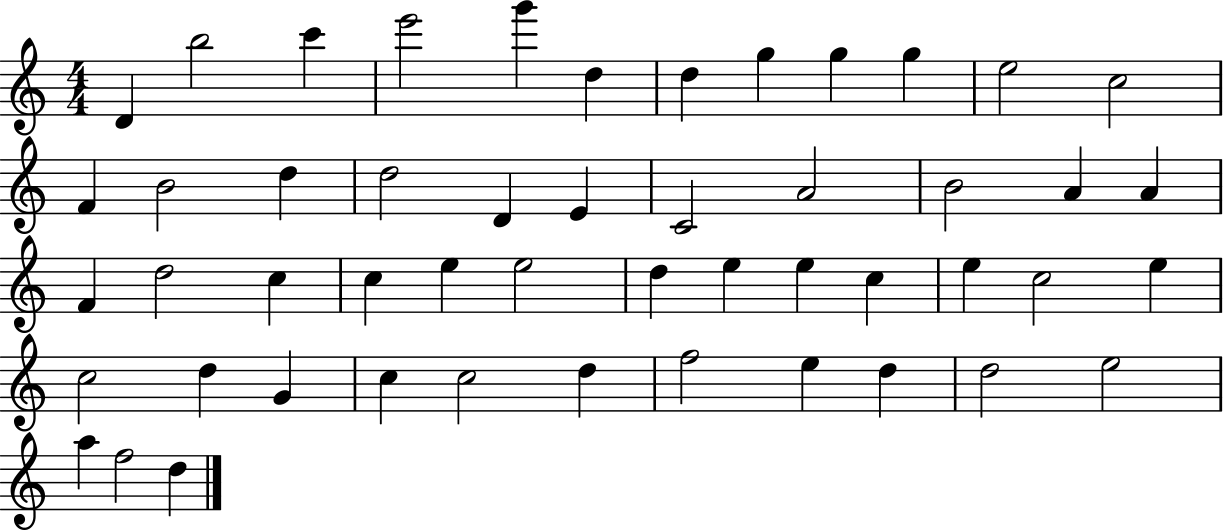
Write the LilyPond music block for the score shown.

{
  \clef treble
  \numericTimeSignature
  \time 4/4
  \key c \major
  d'4 b''2 c'''4 | e'''2 g'''4 d''4 | d''4 g''4 g''4 g''4 | e''2 c''2 | \break f'4 b'2 d''4 | d''2 d'4 e'4 | c'2 a'2 | b'2 a'4 a'4 | \break f'4 d''2 c''4 | c''4 e''4 e''2 | d''4 e''4 e''4 c''4 | e''4 c''2 e''4 | \break c''2 d''4 g'4 | c''4 c''2 d''4 | f''2 e''4 d''4 | d''2 e''2 | \break a''4 f''2 d''4 | \bar "|."
}